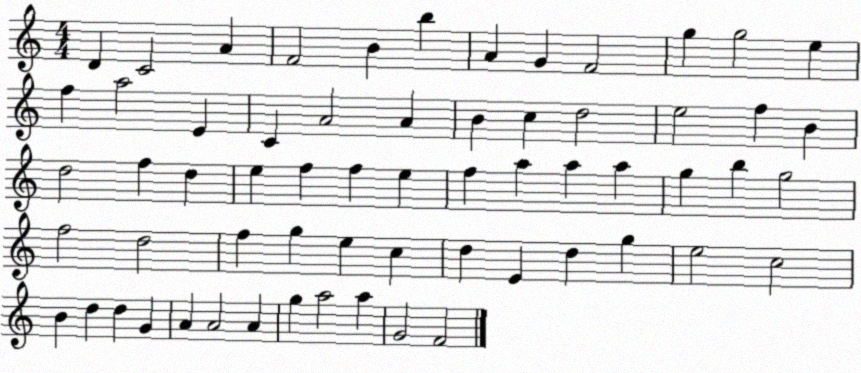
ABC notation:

X:1
T:
M:4/4
L:1/8
K:C
D2 C4 A2 | F4 B2 b2 | A2 G2 F4 | g2 g4 e2 |
f2 a4 E2 | C2 A4 A2 | B2 c2 d4 | e4 f2 B2 |
d4 f2 d2 | e2 f2 f2 e2 | f2 a2 a2 a2 | g2 b2 g4 |
f4 d4 | f2 g2 e2 c2 | d2 E2 d2 g2 | e4 c4 |
B2 d2 d2 G2 | A2 A4 A2 | g2 a4 a2 | G4 F4 |]